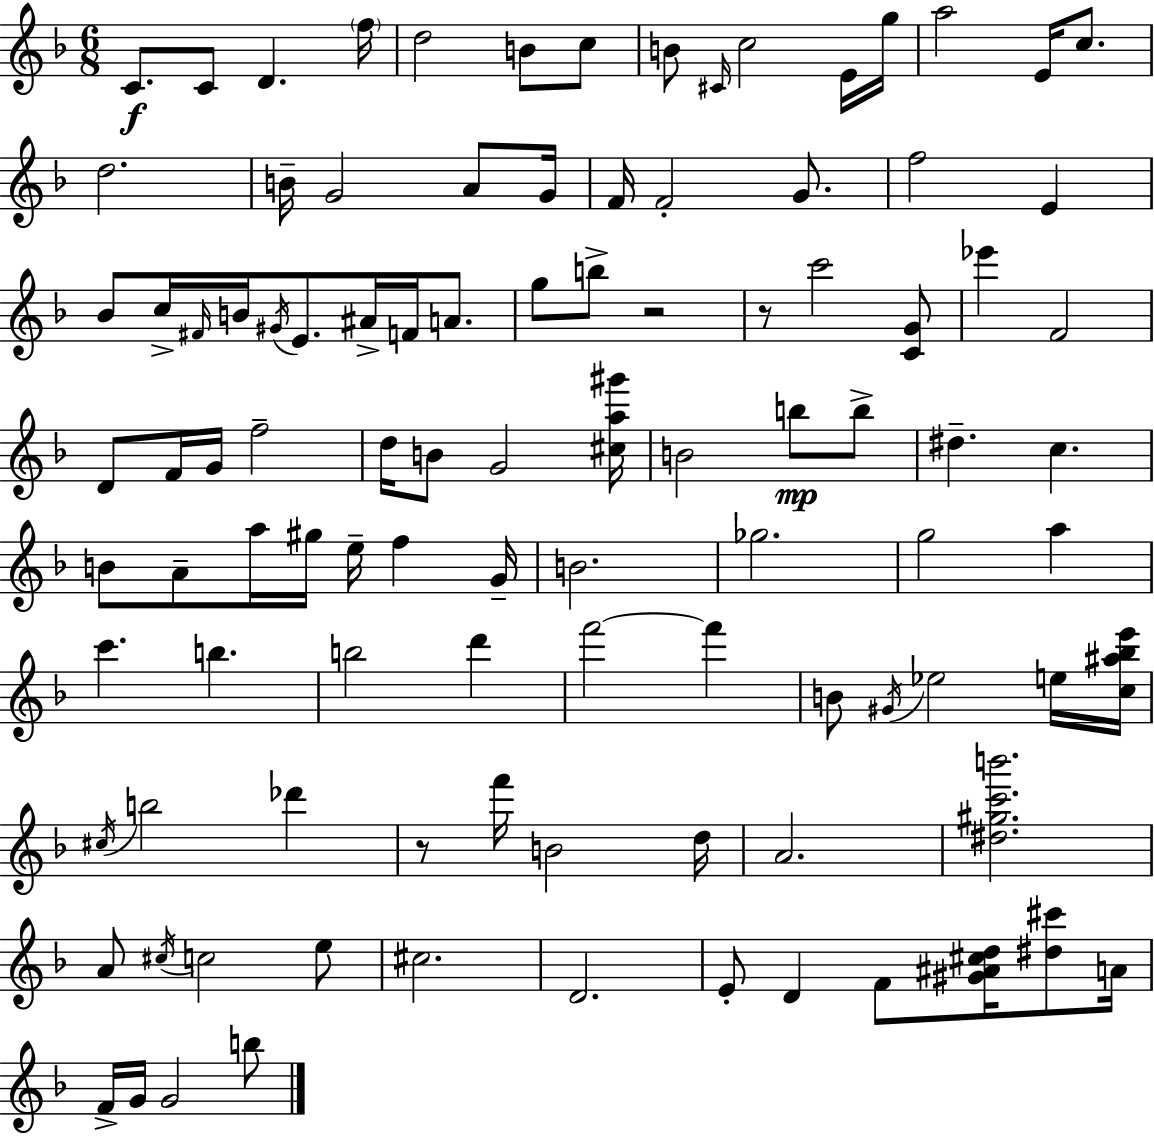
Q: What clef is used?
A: treble